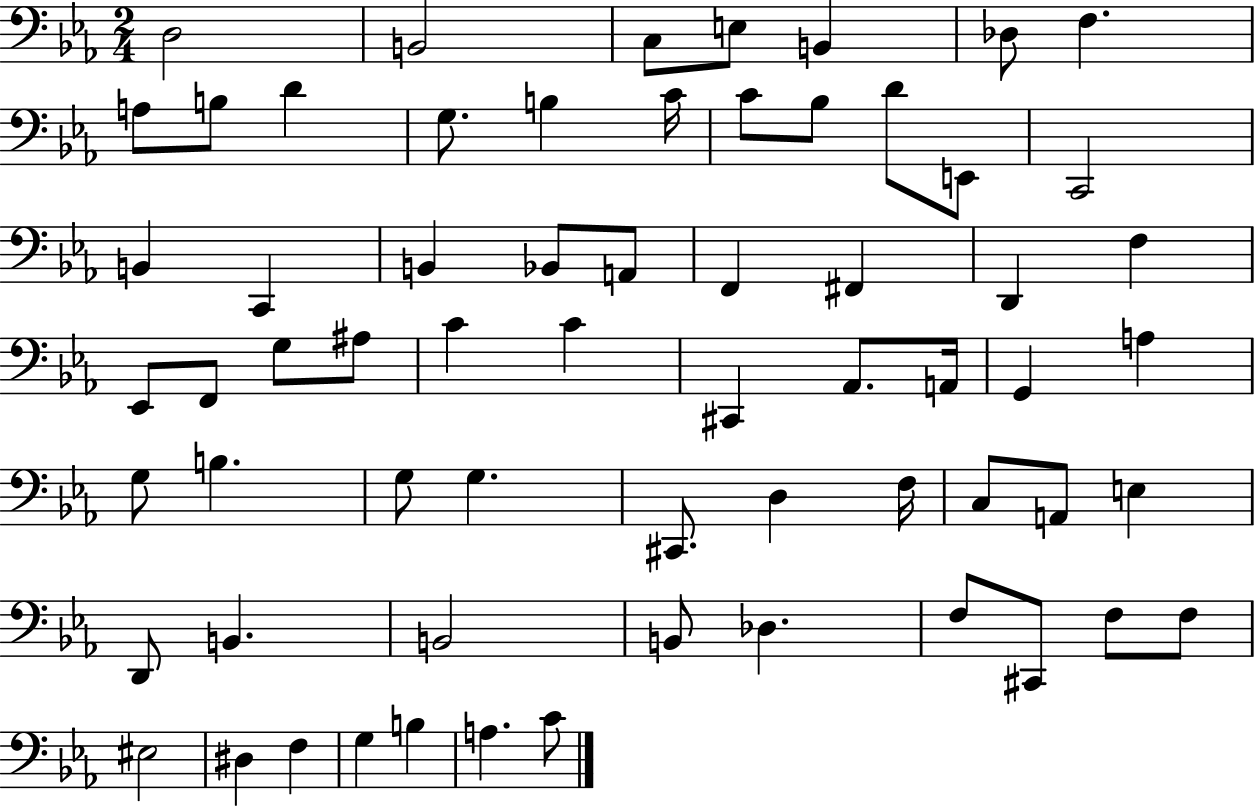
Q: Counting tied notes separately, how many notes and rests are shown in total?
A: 64